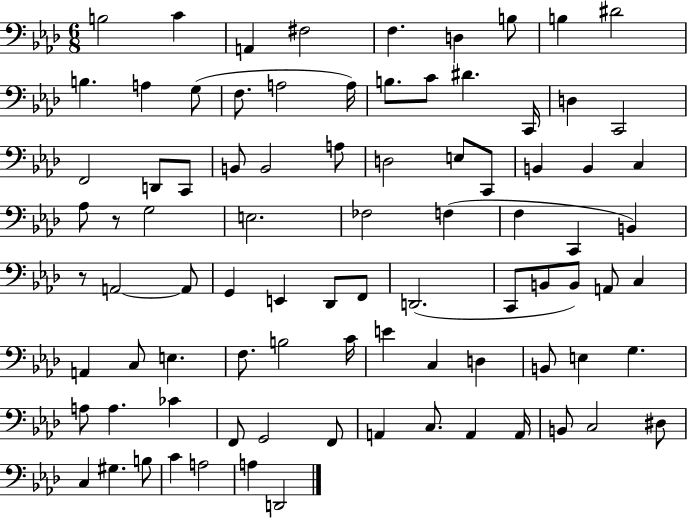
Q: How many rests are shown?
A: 2